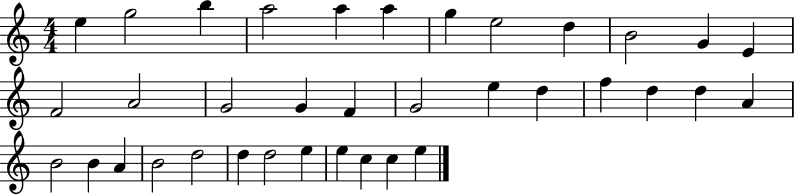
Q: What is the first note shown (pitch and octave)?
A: E5